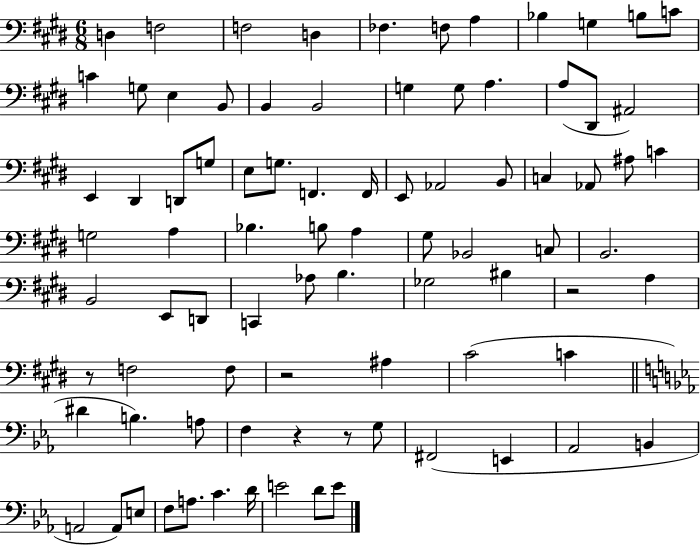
X:1
T:
M:6/8
L:1/8
K:E clef=bass
=D,2 =F,4 | =F,4 =D,2 | _F,3 =F, A,2 | _B,2 =G,2 =B, =C |
=C2 =G, E,2 B,, | B,,2 B,,4 | =G,2 =G, A,3 | (A, D,, ^A,,4) |
E,,2 D,,2 =D,, =G, | E, =G,3/2 =F,,3 =F,,/2 | E,, _A,,4 B,, | =C,2 _A,, ^A, =C2 |
=G,4 A,2 | _B,3 =B, A,2 | G, _B,,4 =C, | B,,6 |
B,,4 E,, =D,, | =C,,2 _A, B,3 | _G,4 ^B,2 | z4 A,2 |
z =F,4 =F, | z4 ^A,2 | (C4 =C2 ||
K:Cm clef=bass
^D2 =B,3) =A, | F,2 z2 z G, | (^F,,4 =E,,2 | A,,4 =B,,2 |
=A,,4 =A,,) =E, | F, =A,3/2 C3 D/2 | =E4 D =E |]